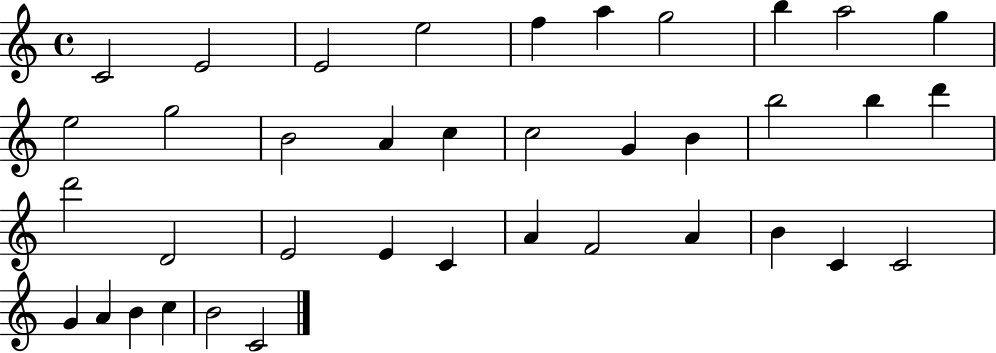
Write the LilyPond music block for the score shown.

{
  \clef treble
  \time 4/4
  \defaultTimeSignature
  \key c \major
  c'2 e'2 | e'2 e''2 | f''4 a''4 g''2 | b''4 a''2 g''4 | \break e''2 g''2 | b'2 a'4 c''4 | c''2 g'4 b'4 | b''2 b''4 d'''4 | \break d'''2 d'2 | e'2 e'4 c'4 | a'4 f'2 a'4 | b'4 c'4 c'2 | \break g'4 a'4 b'4 c''4 | b'2 c'2 | \bar "|."
}